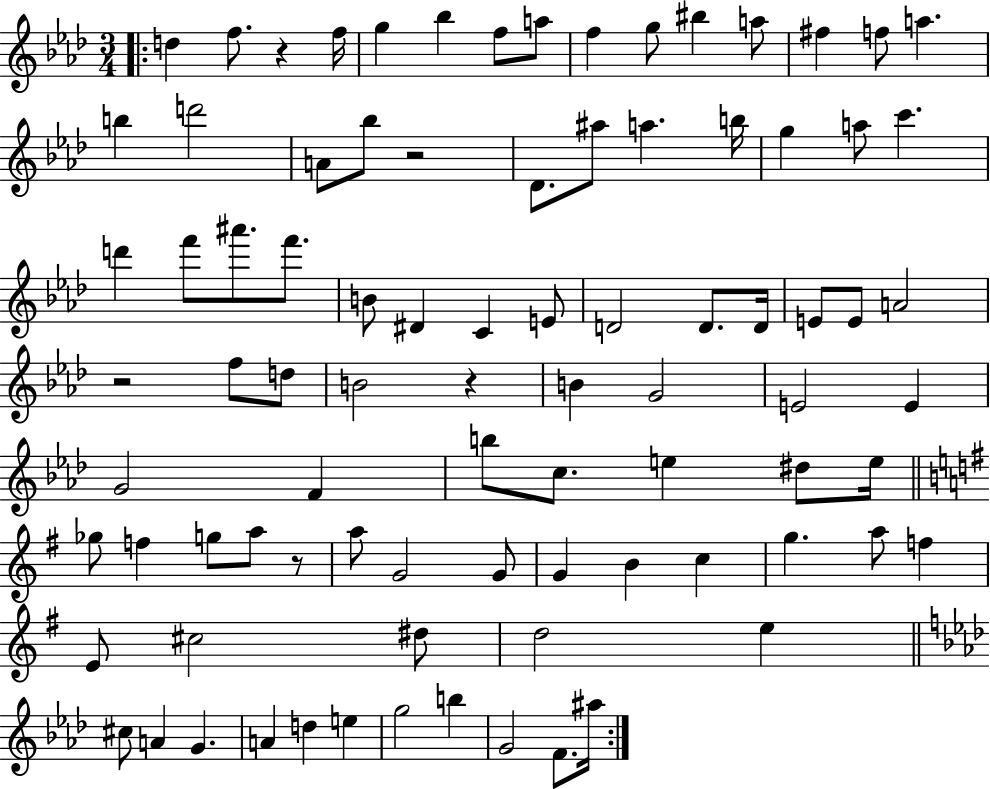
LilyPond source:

{
  \clef treble
  \numericTimeSignature
  \time 3/4
  \key aes \major
  \repeat volta 2 { \bar ".|:" d''4 f''8. r4 f''16 | g''4 bes''4 f''8 a''8 | f''4 g''8 bis''4 a''8 | fis''4 f''8 a''4. | \break b''4 d'''2 | a'8 bes''8 r2 | des'8. ais''8 a''4. b''16 | g''4 a''8 c'''4. | \break d'''4 f'''8 ais'''8. f'''8. | b'8 dis'4 c'4 e'8 | d'2 d'8. d'16 | e'8 e'8 a'2 | \break r2 f''8 d''8 | b'2 r4 | b'4 g'2 | e'2 e'4 | \break g'2 f'4 | b''8 c''8. e''4 dis''8 e''16 | \bar "||" \break \key e \minor ges''8 f''4 g''8 a''8 r8 | a''8 g'2 g'8 | g'4 b'4 c''4 | g''4. a''8 f''4 | \break e'8 cis''2 dis''8 | d''2 e''4 | \bar "||" \break \key f \minor cis''8 a'4 g'4. | a'4 d''4 e''4 | g''2 b''4 | g'2 f'8. ais''16 | \break }
}